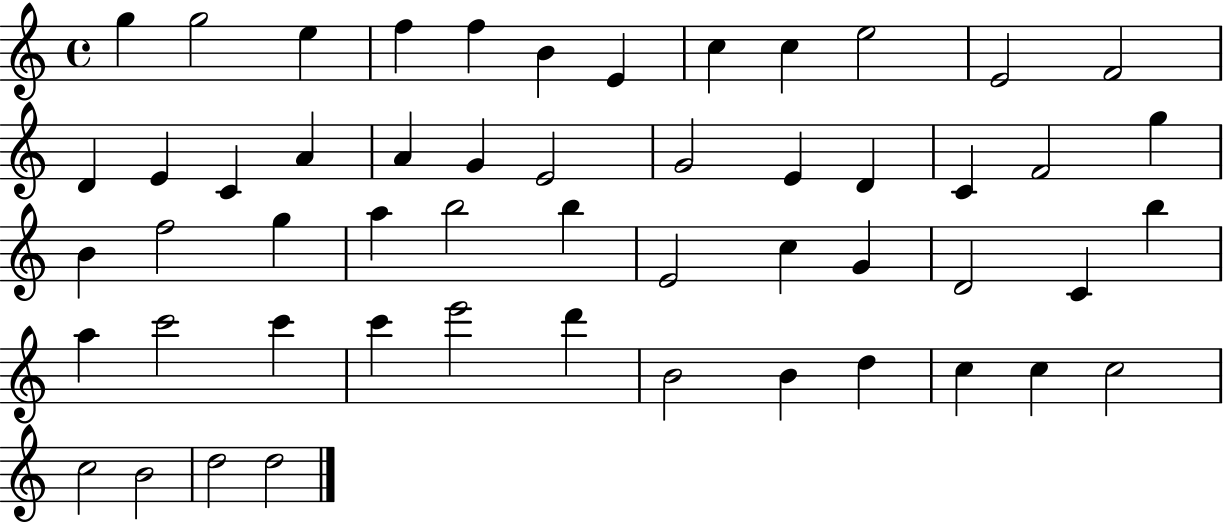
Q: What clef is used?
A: treble